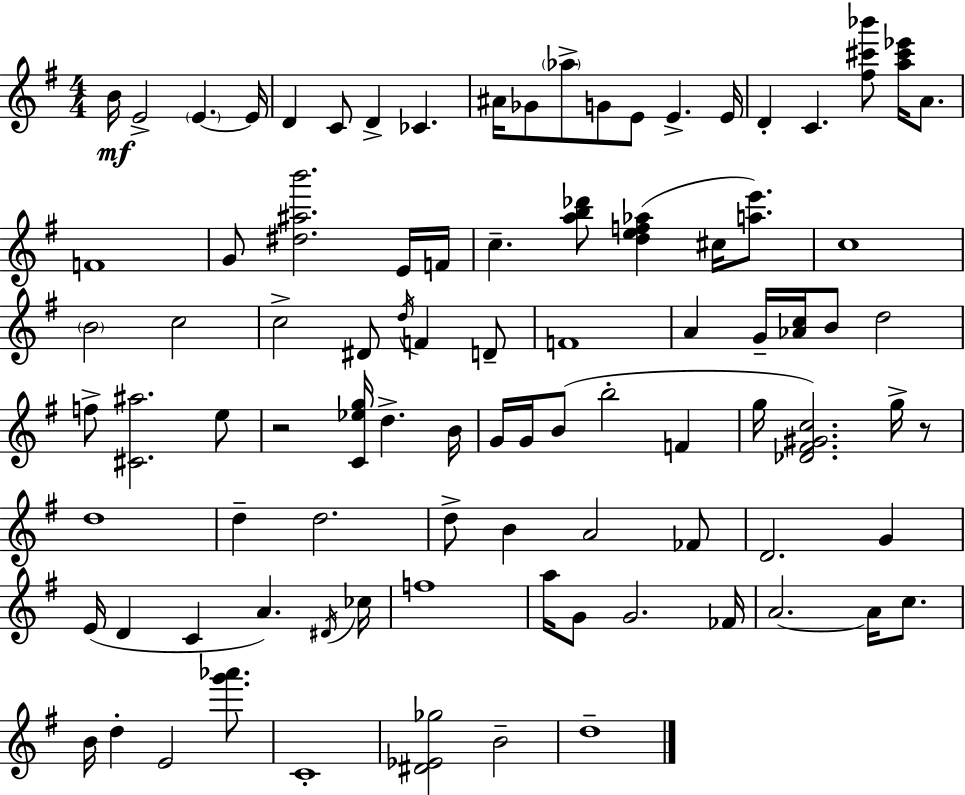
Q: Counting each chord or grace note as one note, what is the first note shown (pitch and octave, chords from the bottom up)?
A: B4